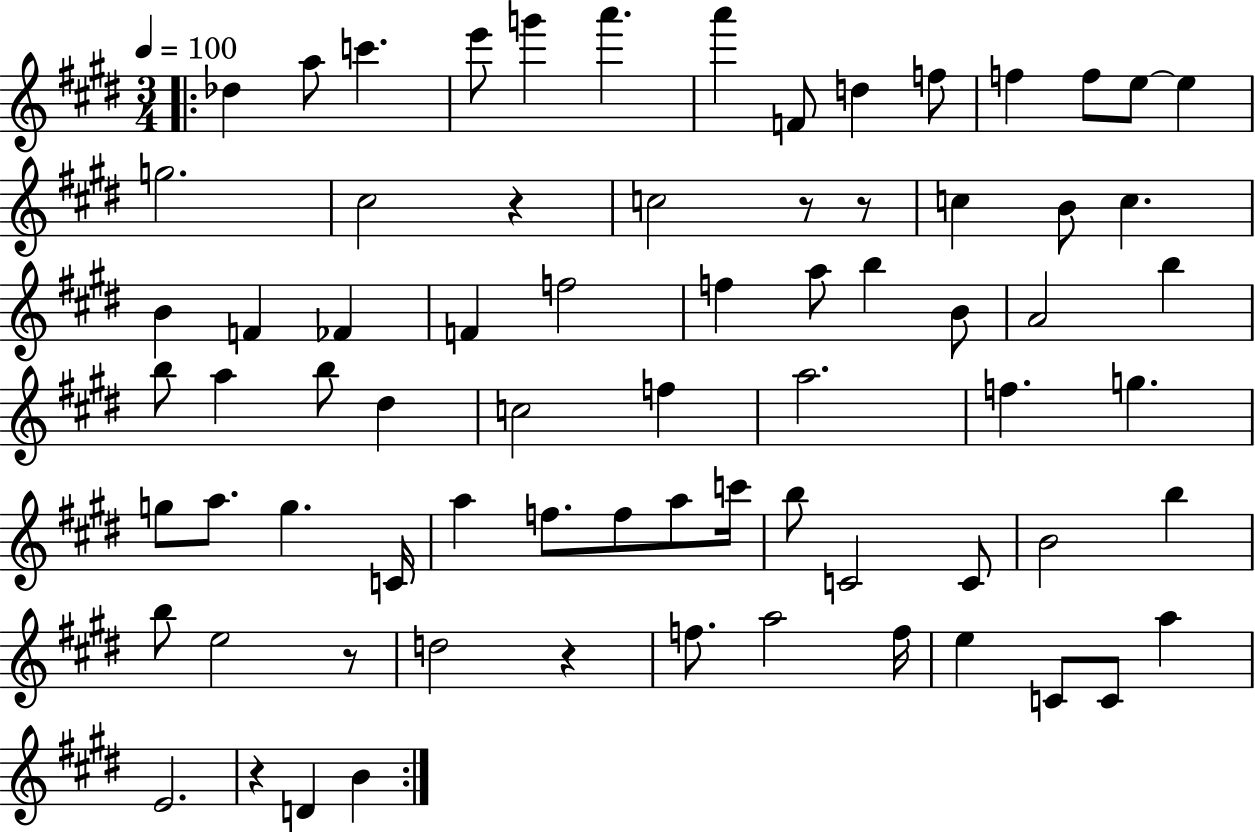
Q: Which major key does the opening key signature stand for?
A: E major